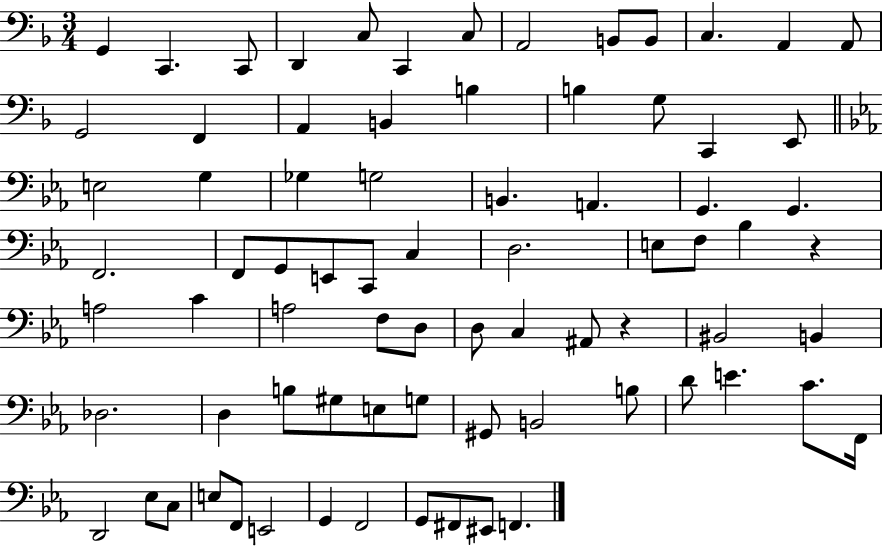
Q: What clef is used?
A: bass